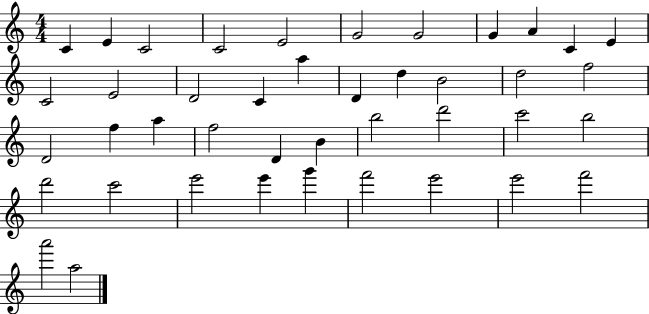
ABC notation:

X:1
T:
M:4/4
L:1/8
K:C
C2 E2 C4 | C4 E4 | G4 G4 | G2 A2 C2 E2 |
C4 E4 | D4 C2 a2 | D2 d2 B4 | d4 f4 |
D4 f2 a2 | f4 D2 B2 | b4 d'4 | c'4 b4 |
d'4 c'4 | e'4 e'2 g'2 | f'4 e'4 | e'4 f'4 |
a'4 a4 |]